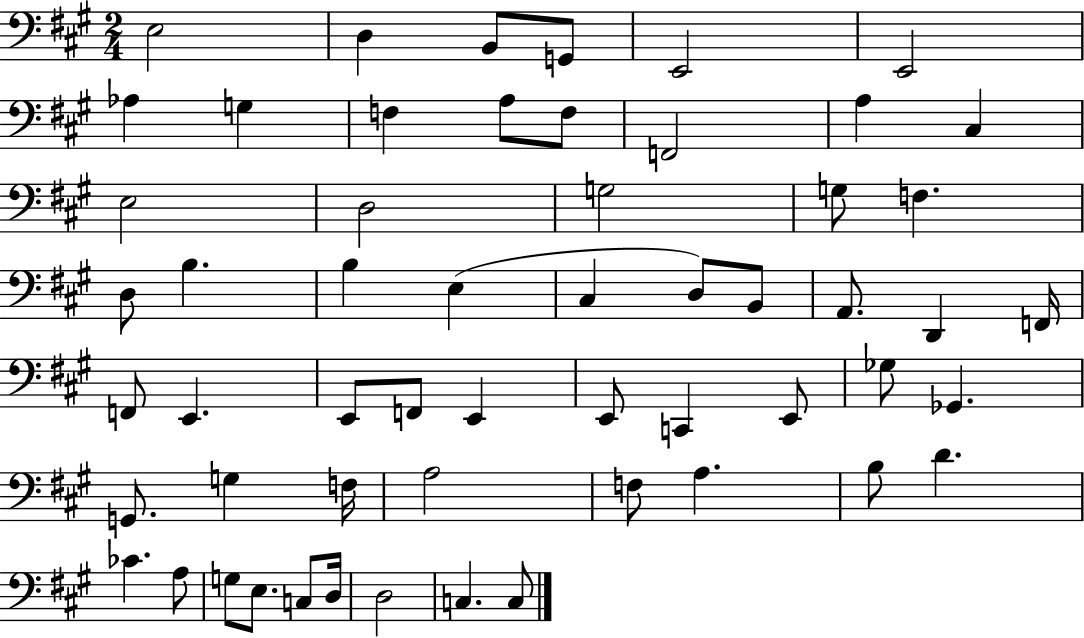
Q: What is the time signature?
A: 2/4